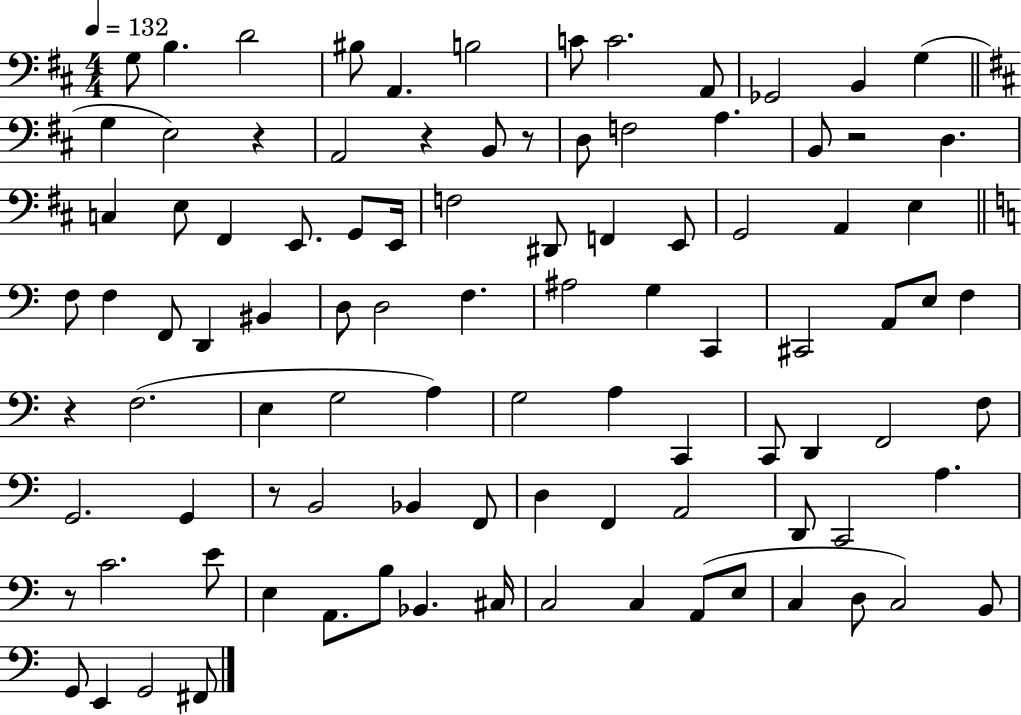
{
  \clef bass
  \numericTimeSignature
  \time 4/4
  \key d \major
  \tempo 4 = 132
  g8 b4. d'2 | bis8 a,4. b2 | c'8 c'2. a,8 | ges,2 b,4 g4( | \break \bar "||" \break \key b \minor g4 e2) r4 | a,2 r4 b,8 r8 | d8 f2 a4. | b,8 r2 d4. | \break c4 e8 fis,4 e,8. g,8 e,16 | f2 dis,8 f,4 e,8 | g,2 a,4 e4 | \bar "||" \break \key c \major f8 f4 f,8 d,4 bis,4 | d8 d2 f4. | ais2 g4 c,4 | cis,2 a,8 e8 f4 | \break r4 f2.( | e4 g2 a4) | g2 a4 c,4 | c,8 d,4 f,2 f8 | \break g,2. g,4 | r8 b,2 bes,4 f,8 | d4 f,4 a,2 | d,8 c,2 a4. | \break r8 c'2. e'8 | e4 a,8. b8 bes,4. cis16 | c2 c4 a,8( e8 | c4 d8 c2) b,8 | \break g,8 e,4 g,2 fis,8 | \bar "|."
}